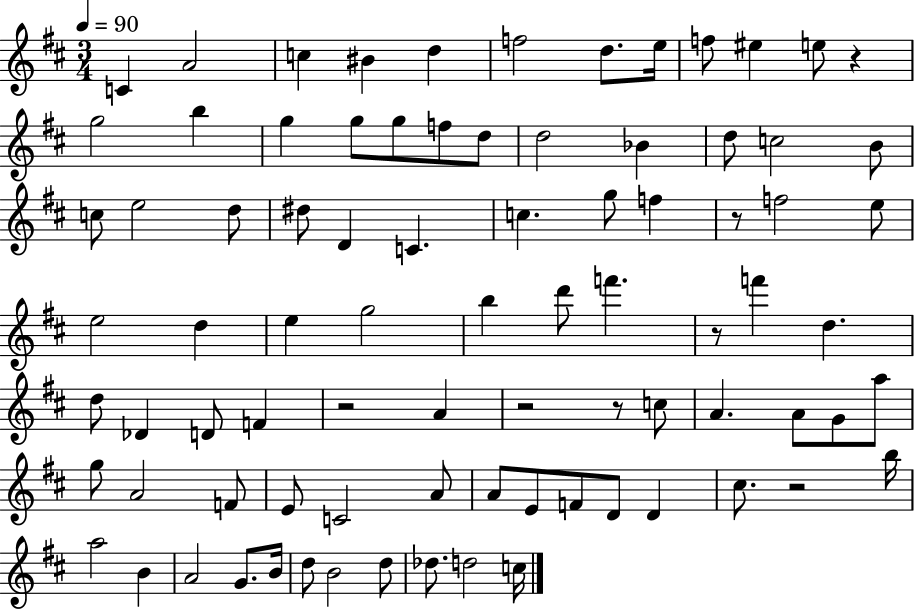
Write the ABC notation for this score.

X:1
T:
M:3/4
L:1/8
Q:1/4=90
K:D
=C2 A4 | =c2 ^B2 d2 | =f4 d3/2 e/2 | =f ^e2 =e z2 |
g4 b2 | g2 g g =f d | d4 _B2 | d =c4 B |
=c e4 d | ^d =D2 =C3 | =c3 g =f2 | z =f4 e |
e4 d2 | e2 g4 | b2 d' =f'3 | z =f'2 d3 |
d _D2 =D =F2 | z4 A2 | z4 z =c | A3 A G a |
g A4 =F | E =C4 A | A E =F D D2 | c3/2 z4 b/2 |
a4 B2 | A4 G3/2 B/2 | d B4 d | _d3/2 =d4 =c/2 |]